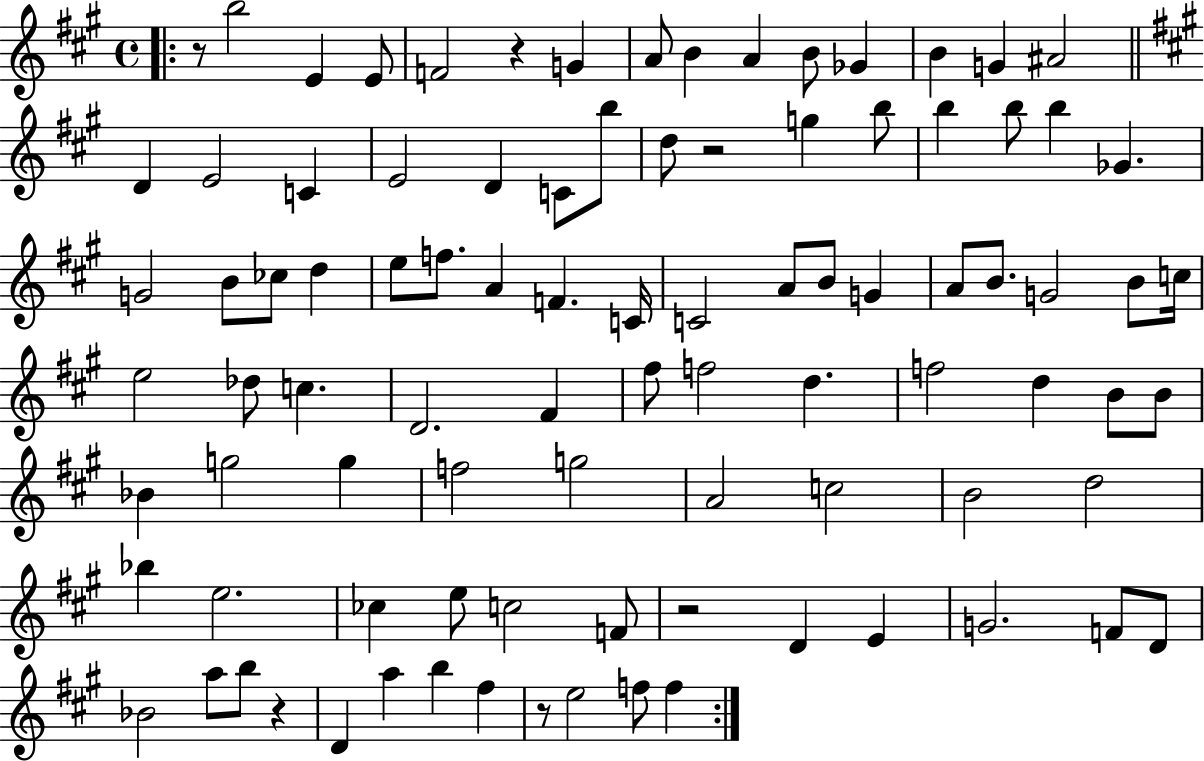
R/e B5/h E4/q E4/e F4/h R/q G4/q A4/e B4/q A4/q B4/e Gb4/q B4/q G4/q A#4/h D4/q E4/h C4/q E4/h D4/q C4/e B5/e D5/e R/h G5/q B5/e B5/q B5/e B5/q Gb4/q. G4/h B4/e Cb5/e D5/q E5/e F5/e. A4/q F4/q. C4/s C4/h A4/e B4/e G4/q A4/e B4/e. G4/h B4/e C5/s E5/h Db5/e C5/q. D4/h. F#4/q F#5/e F5/h D5/q. F5/h D5/q B4/e B4/e Bb4/q G5/h G5/q F5/h G5/h A4/h C5/h B4/h D5/h Bb5/q E5/h. Cb5/q E5/e C5/h F4/e R/h D4/q E4/q G4/h. F4/e D4/e Bb4/h A5/e B5/e R/q D4/q A5/q B5/q F#5/q R/e E5/h F5/e F5/q